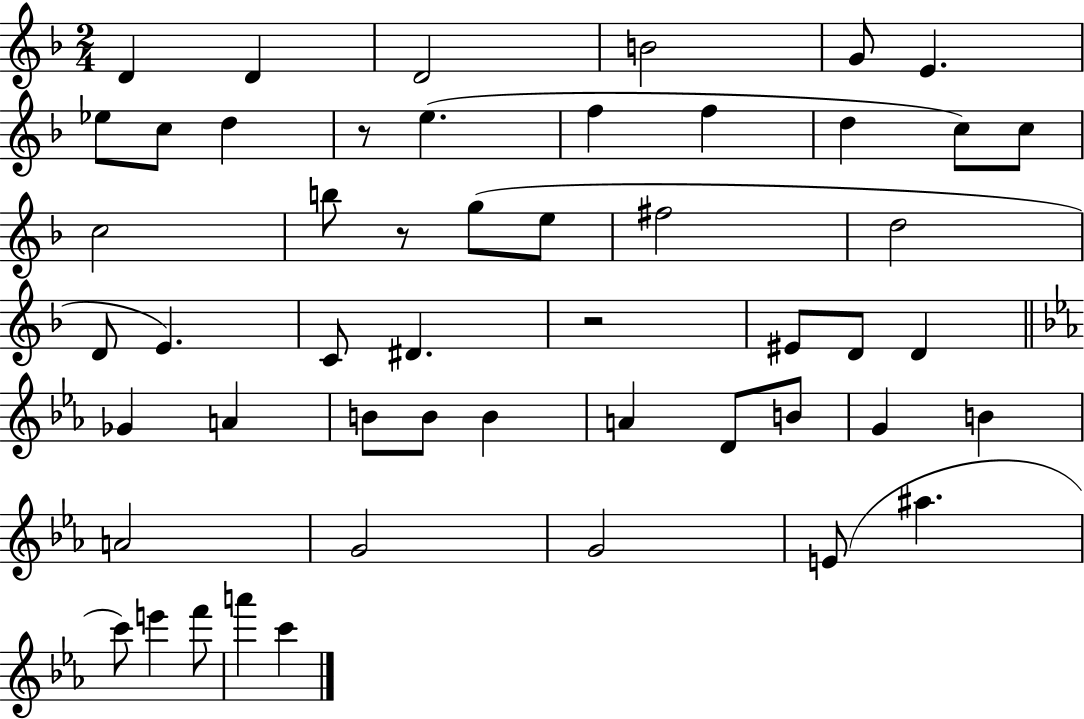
{
  \clef treble
  \numericTimeSignature
  \time 2/4
  \key f \major
  d'4 d'4 | d'2 | b'2 | g'8 e'4. | \break ees''8 c''8 d''4 | r8 e''4.( | f''4 f''4 | d''4 c''8) c''8 | \break c''2 | b''8 r8 g''8( e''8 | fis''2 | d''2 | \break d'8 e'4.) | c'8 dis'4. | r2 | eis'8 d'8 d'4 | \break \bar "||" \break \key c \minor ges'4 a'4 | b'8 b'8 b'4 | a'4 d'8 b'8 | g'4 b'4 | \break a'2 | g'2 | g'2 | e'8( ais''4. | \break c'''8) e'''4 f'''8 | a'''4 c'''4 | \bar "|."
}